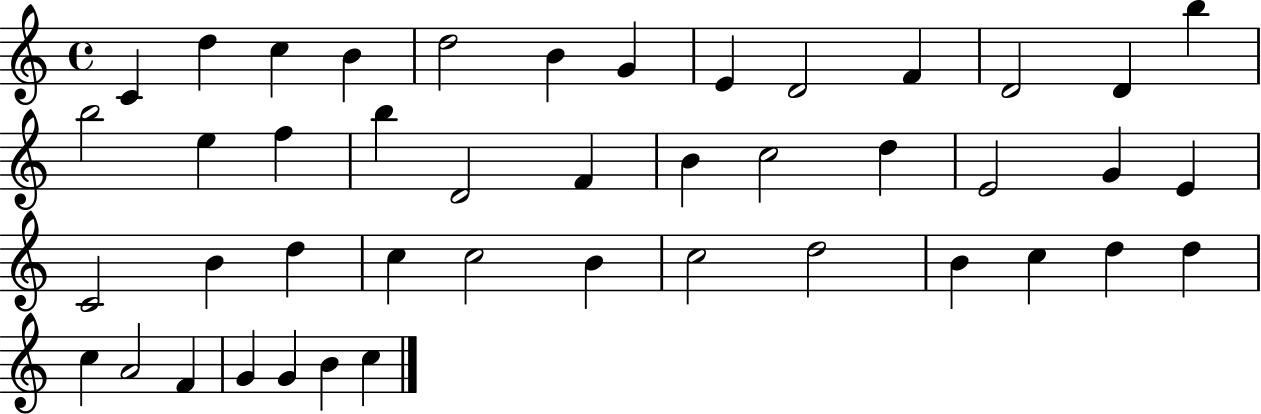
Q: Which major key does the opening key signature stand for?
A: C major